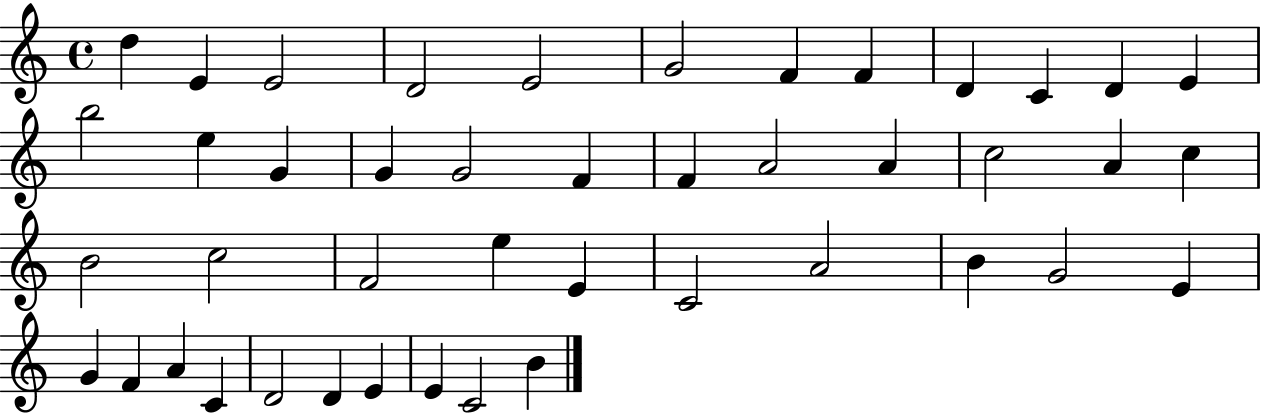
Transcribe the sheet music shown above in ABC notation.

X:1
T:
M:C
L:1/8
K:C
d2 E2 E4 | D4 E4 | G4 F2 F2 | D2 C2 D2 E2 |
b4 e2 G2 | G2 G4 F2 | F2 A4 A2 | c4 A2 c2 |
B4 c4 | F4 e2 E2 | C4 A4 | B2 G4 E2 |
G2 F2 A2 C2 | D4 D2 E2 | E2 C4 B2 |]